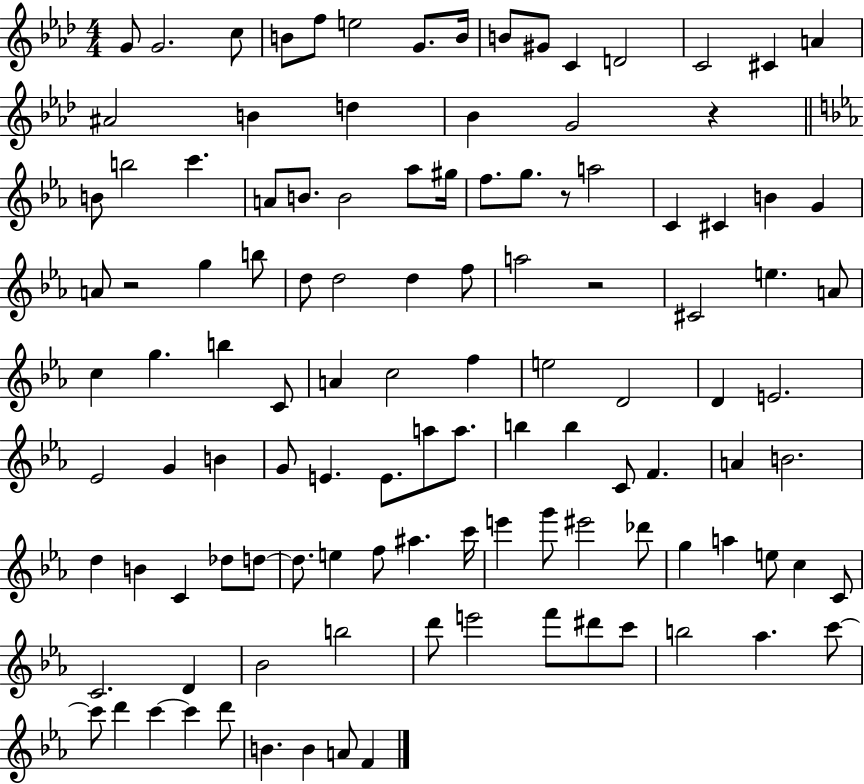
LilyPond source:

{
  \clef treble
  \numericTimeSignature
  \time 4/4
  \key aes \major
  g'8 g'2. c''8 | b'8 f''8 e''2 g'8. b'16 | b'8 gis'8 c'4 d'2 | c'2 cis'4 a'4 | \break ais'2 b'4 d''4 | bes'4 g'2 r4 | \bar "||" \break \key c \minor b'8 b''2 c'''4. | a'8 b'8. b'2 aes''8 gis''16 | f''8. g''8. r8 a''2 | c'4 cis'4 b'4 g'4 | \break a'8 r2 g''4 b''8 | d''8 d''2 d''4 f''8 | a''2 r2 | cis'2 e''4. a'8 | \break c''4 g''4. b''4 c'8 | a'4 c''2 f''4 | e''2 d'2 | d'4 e'2. | \break ees'2 g'4 b'4 | g'8 e'4. e'8. a''8 a''8. | b''4 b''4 c'8 f'4. | a'4 b'2. | \break d''4 b'4 c'4 des''8 d''8~ | d''8. e''4 f''8 ais''4. c'''16 | e'''4 g'''8 eis'''2 des'''8 | g''4 a''4 e''8 c''4 c'8 | \break c'2. d'4 | bes'2 b''2 | d'''8 e'''2 f'''8 dis'''8 c'''8 | b''2 aes''4. c'''8~ | \break c'''8 d'''4 c'''4~ c'''4 d'''8 | b'4. b'4 a'8 f'4 | \bar "|."
}